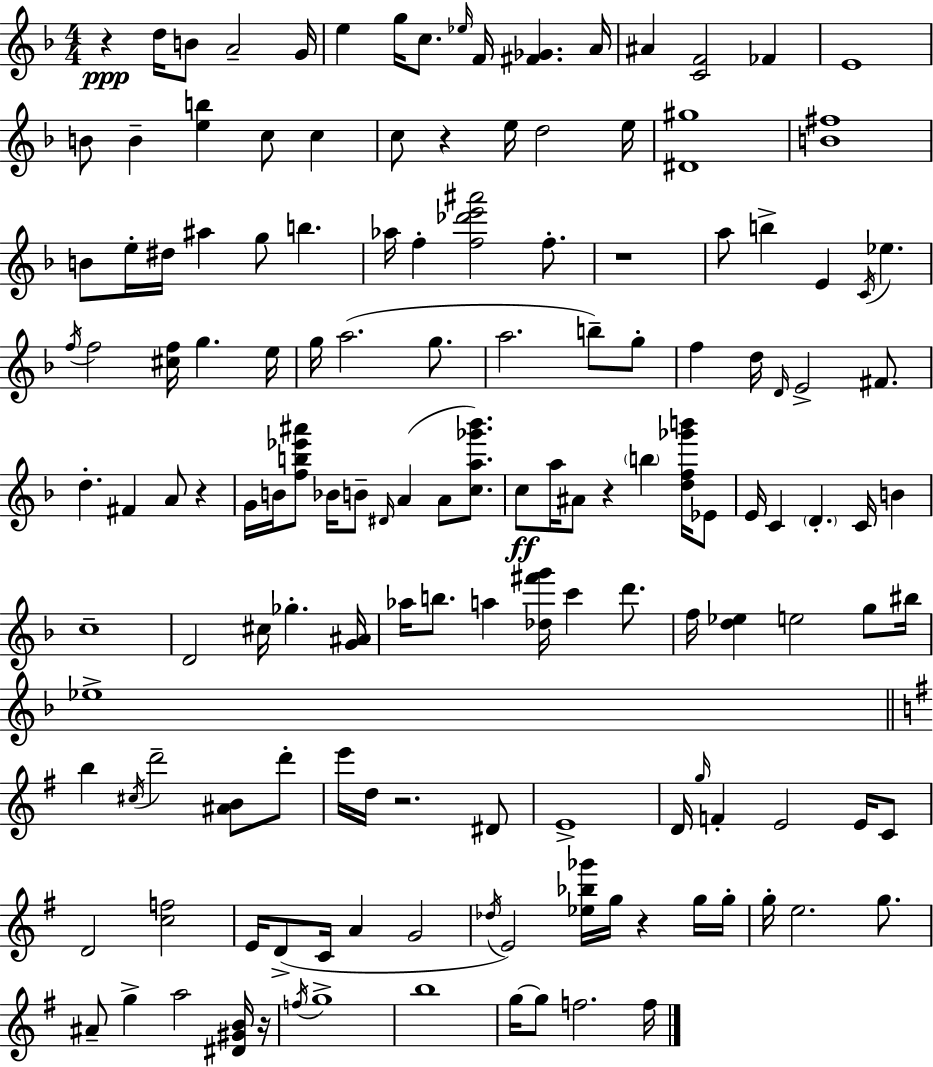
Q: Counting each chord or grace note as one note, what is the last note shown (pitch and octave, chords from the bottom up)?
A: F5